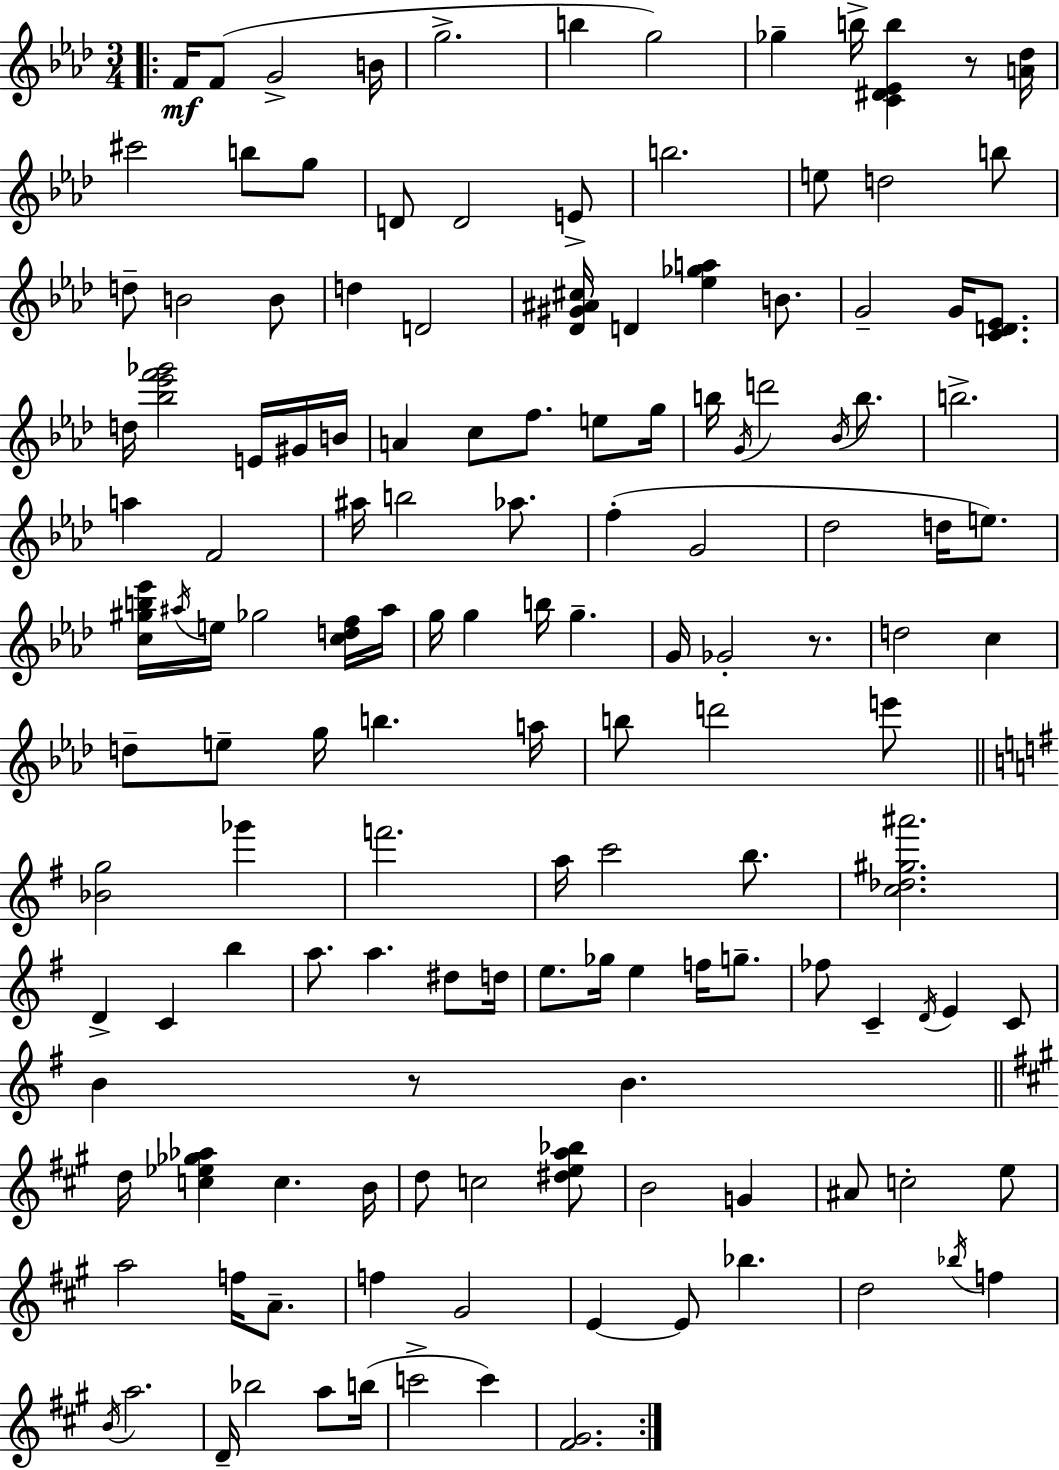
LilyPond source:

{
  \clef treble
  \numericTimeSignature
  \time 3/4
  \key f \minor
  \repeat volta 2 { \bar ".|:" f'16\mf f'8( g'2-> b'16 | g''2.-> | b''4 g''2) | ges''4-- b''16-> <c' dis' ees' b''>4 r8 <a' des''>16 | \break cis'''2 b''8 g''8 | d'8 d'2 e'8-> | b''2. | e''8 d''2 b''8 | \break d''8-- b'2 b'8 | d''4 d'2 | <des' gis' ais' cis''>16 d'4 <ees'' ges'' a''>4 b'8. | g'2-- g'16 <c' d' ees'>8. | \break d''16 <bes'' ees''' f''' ges'''>2 e'16 gis'16 b'16 | a'4 c''8 f''8. e''8 g''16 | b''16 \acciaccatura { g'16 } d'''2 \acciaccatura { bes'16 } b''8. | b''2.-> | \break a''4 f'2 | ais''16 b''2 aes''8. | f''4-.( g'2 | des''2 d''16 e''8.) | \break <c'' gis'' b'' ees'''>16 \acciaccatura { ais''16 } e''16 ges''2 <c'' d'' f''>16 ais''16 | g''16 g''4 b''16 g''4.-- | g'16 ges'2-. r8. | d''2 c''4 | \break d''8-- e''8-- g''16 b''4. a''16 | b''8 d'''2 e'''8 | \bar "||" \break \key e \minor <bes' g''>2 ges'''4 | f'''2. | a''16 c'''2 b''8. | <c'' des'' gis'' ais'''>2. | \break d'4-> c'4 b''4 | a''8. a''4. dis''8 d''16 | e''8. ges''16 e''4 f''16 g''8.-- | fes''8 c'4-- \acciaccatura { d'16 } e'4 c'8 | \break b'4 r8 b'4. | \bar "||" \break \key a \major d''16 <c'' ees'' ges'' aes''>4 c''4. b'16 | d''8 c''2 <dis'' e'' a'' bes''>8 | b'2 g'4 | ais'8 c''2-. e''8 | \break a''2 f''16 a'8.-- | f''4 gis'2 | e'4~ e'8 bes''4. | d''2 \acciaccatura { bes''16 } f''4 | \break \acciaccatura { b'16 } a''2. | d'16-- bes''2 a''8 b''16( | c'''2-> c'''4) | <fis' gis'>2. | \break }
}